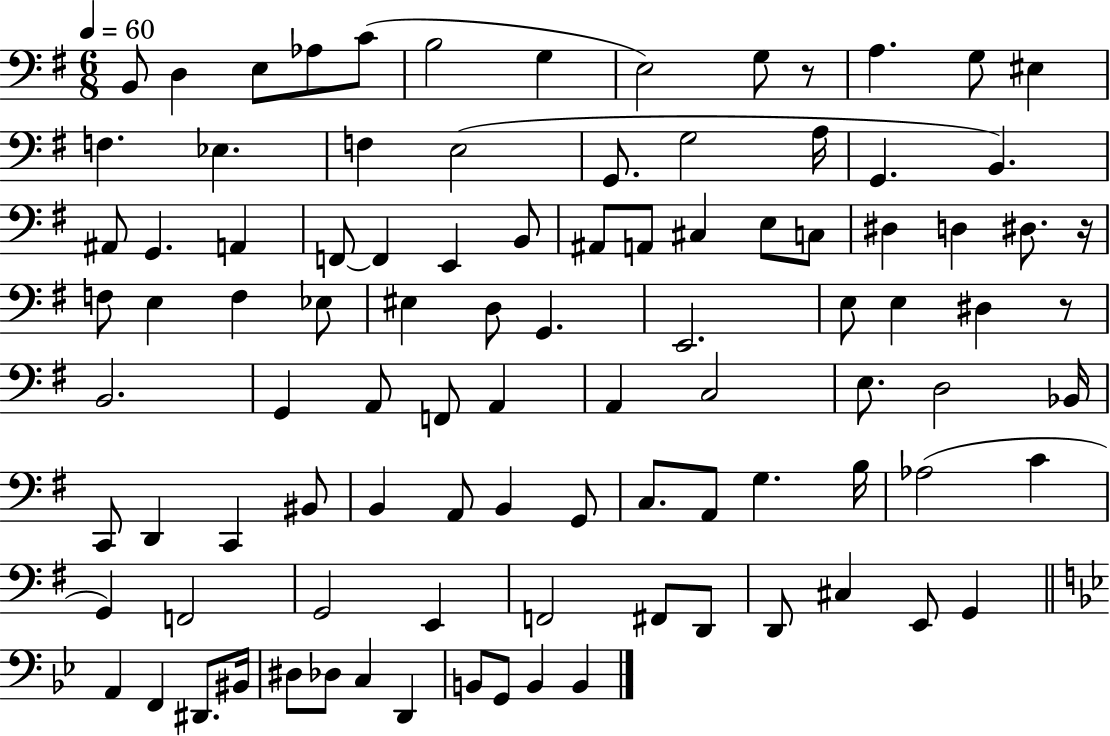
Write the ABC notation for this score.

X:1
T:
M:6/8
L:1/8
Q:1/4=60
K:G clef=bass
B,, D,2 E, _A, (C | B,4 G,2 | E,4) G, z | A,3 G, ^E,2 |
=F,3 _E,3 | =F,2 (E,4 | G,,3/2 G,4 A,/2 | G,,3 B,,3) |
^A,, G,,3 =A,,2 | =F,,- =F,,2 E,,2 B,, | ^A,, =A,, ^C,2 E, =C, | ^D,2 =D,2 ^D,3/2 z/2 |
=F, E,2 =F,2 _E, | ^E,2 D, G,,3 | E,,6 | E, E,2 ^D,2 z |
B,,6 | G,,2 A,, =F,, A,,2 | A,,2 C,4 | E,3/2 D,4 _B,,/2 |
C,, D,,2 C,,2 ^B,, | B,,2 A,, B,,2 G,, | C,3/2 A,, G,3 B,/2 | (_A,4 C2 |
G,,2) =F,,4 | G,,4 E,,2 | =F,,4 ^F,, D,, | D,, ^C,2 E,, G,,2 ||
K:Bb clef=bass
A,,2 F,,2 ^D,,3/2 ^B,,/2 | ^D, _D, C,2 =D,,2 | =B,, G,, =B,,2 =B,,2 |]